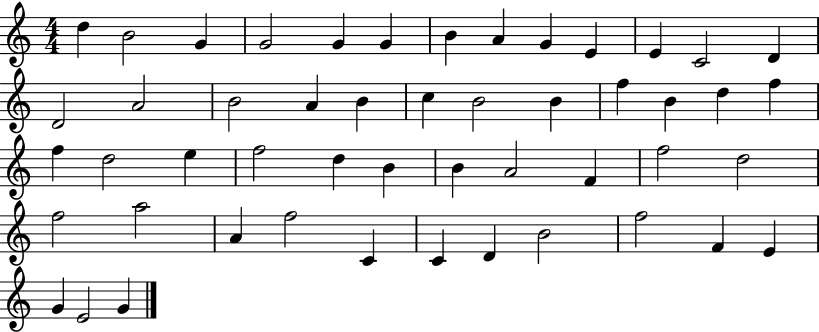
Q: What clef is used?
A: treble